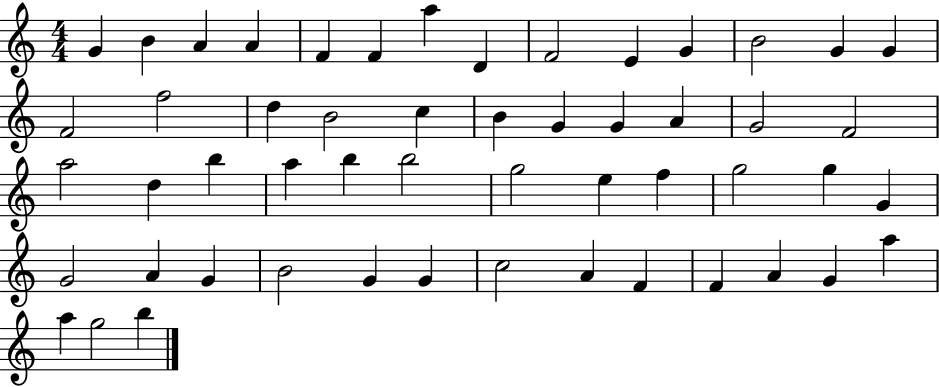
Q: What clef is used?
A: treble